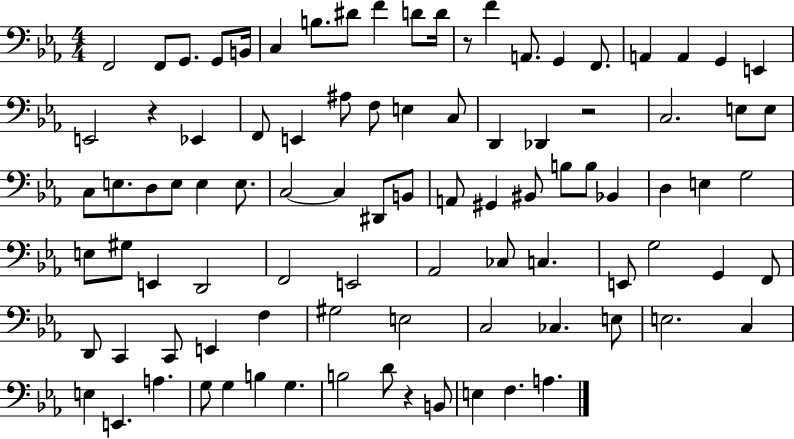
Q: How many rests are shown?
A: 4